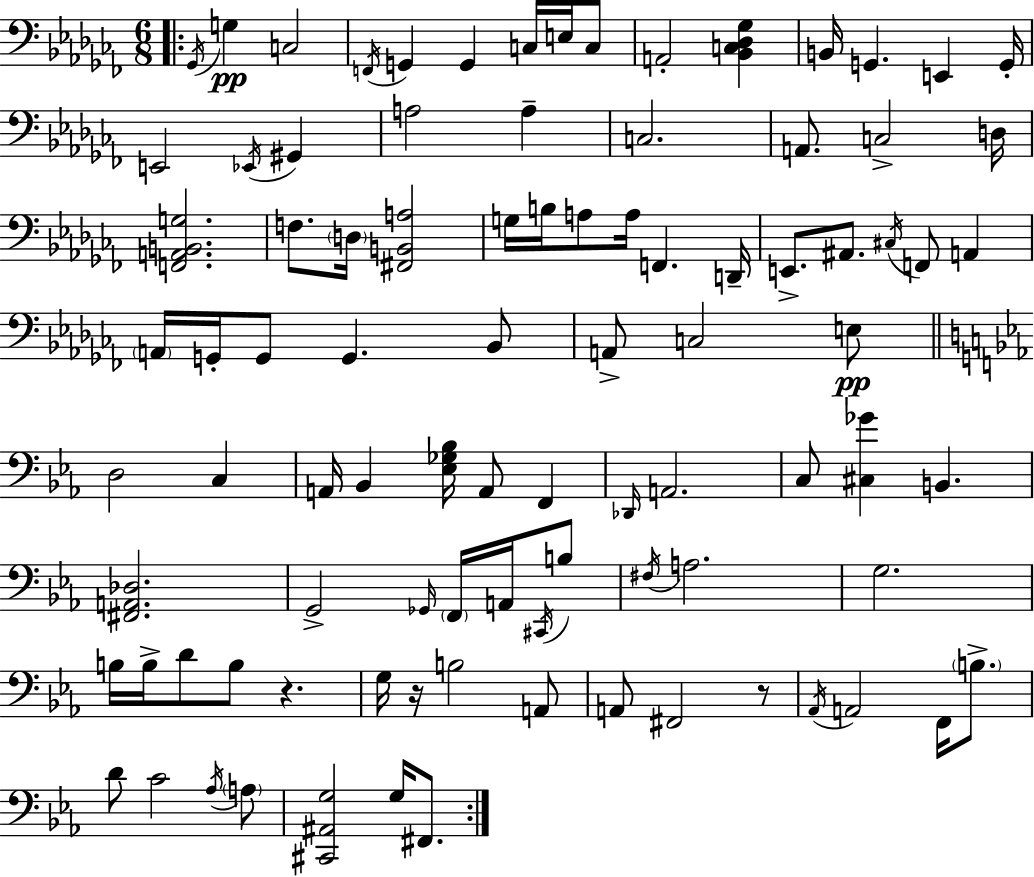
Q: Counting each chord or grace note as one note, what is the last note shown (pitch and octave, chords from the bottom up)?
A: F#2